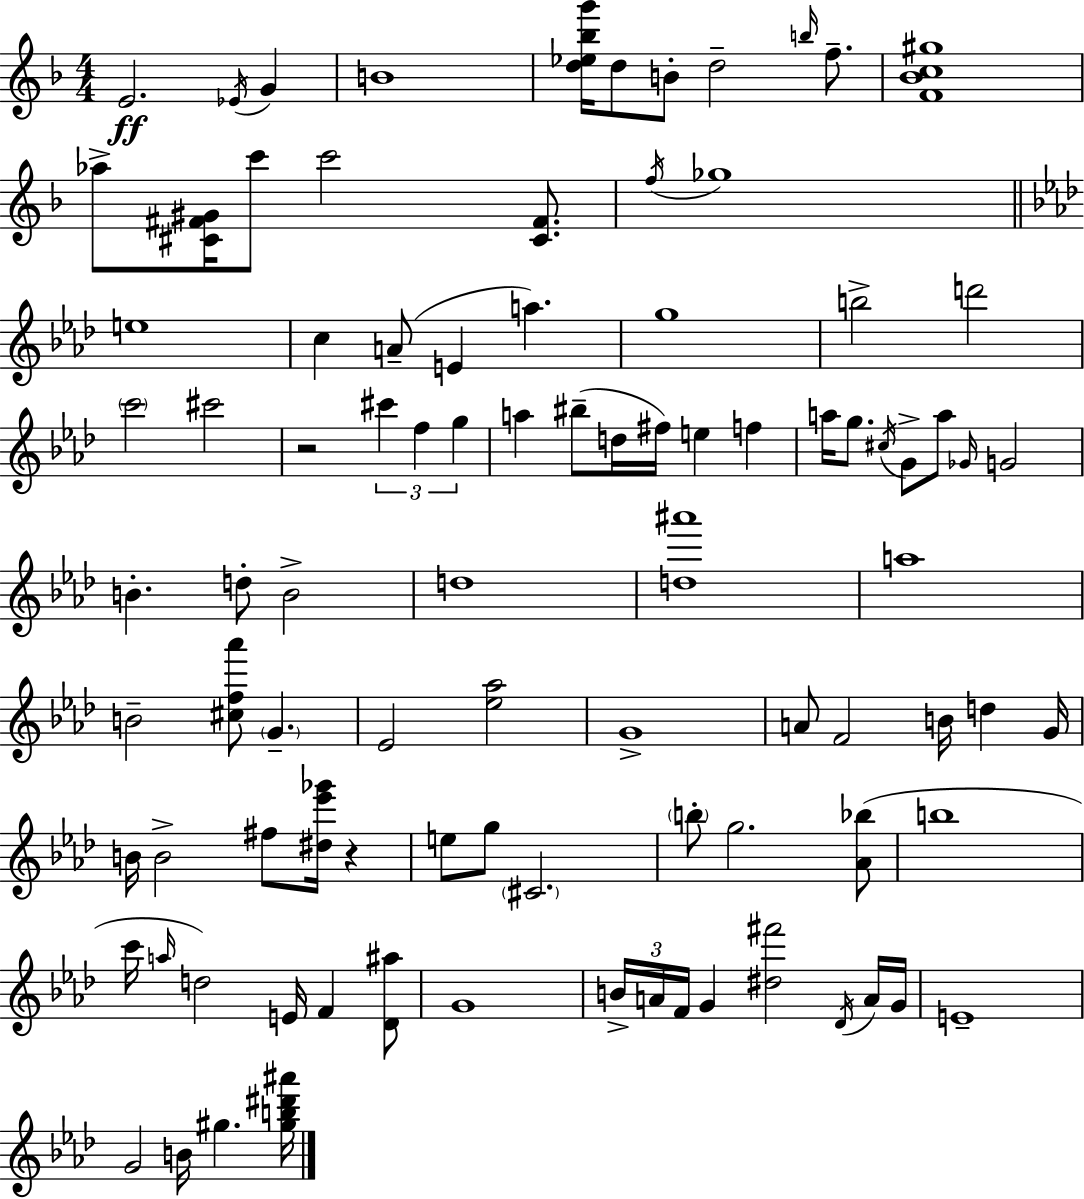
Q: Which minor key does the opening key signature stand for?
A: D minor